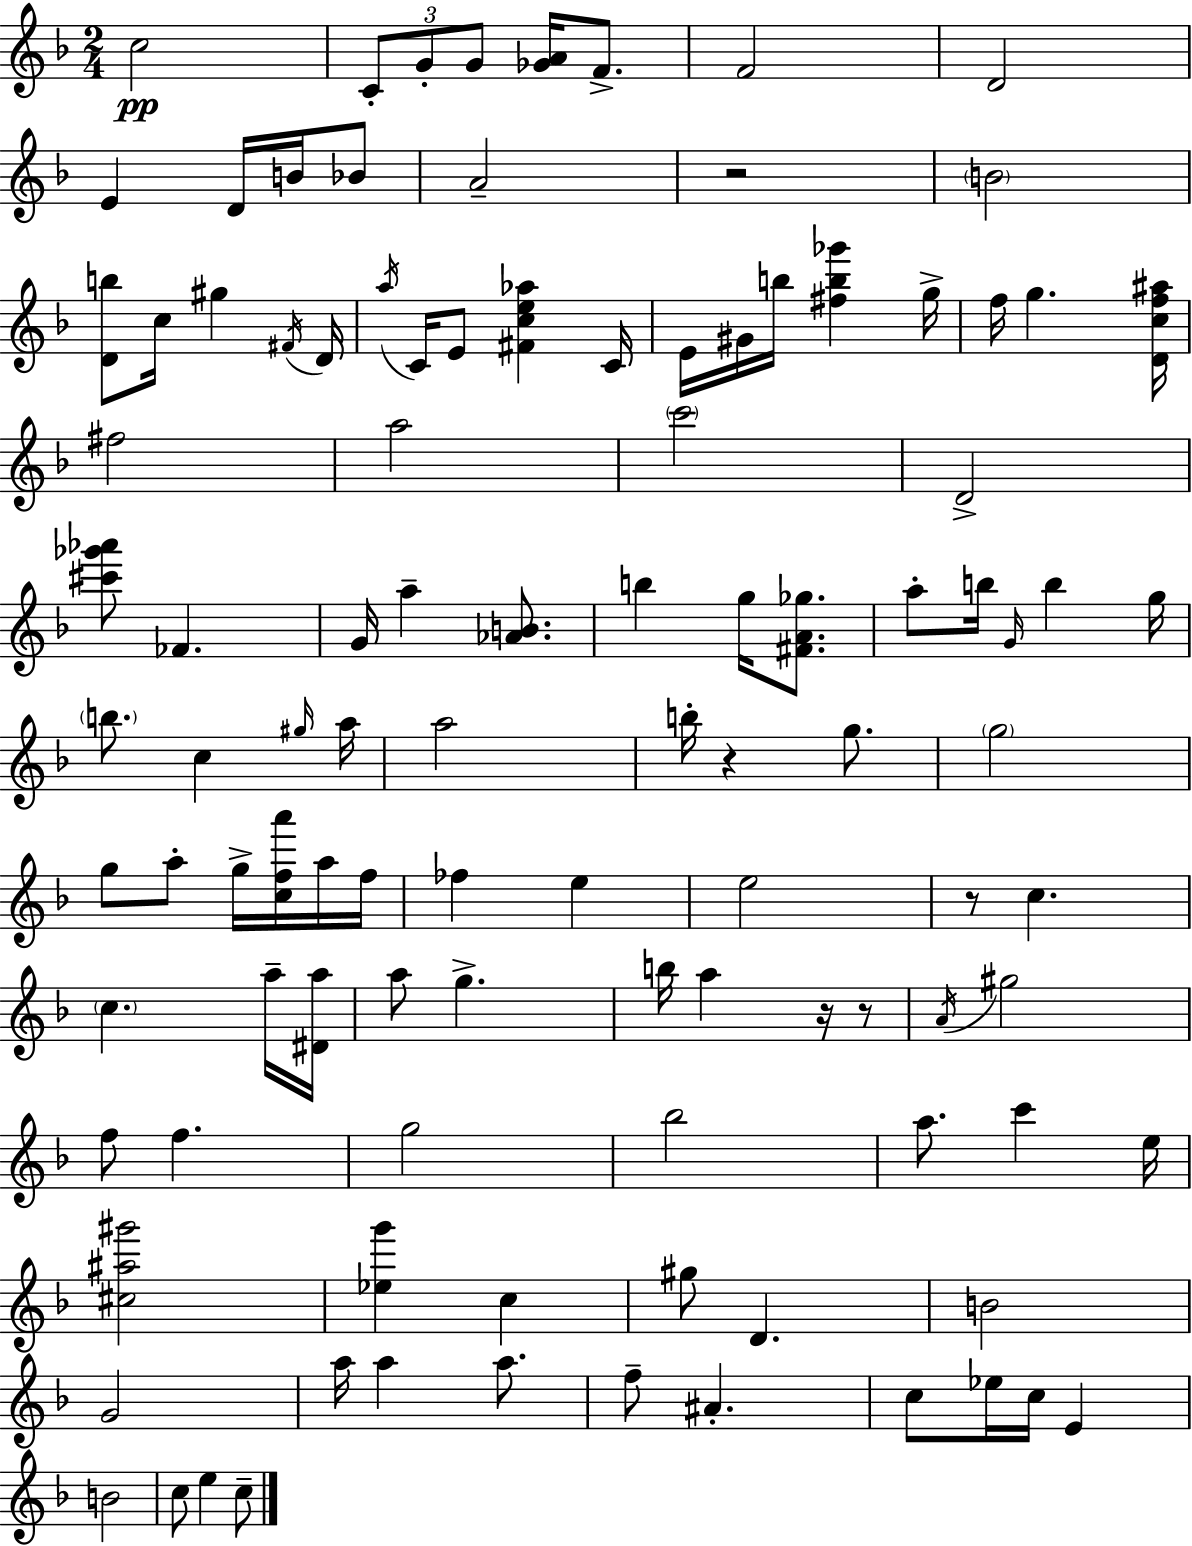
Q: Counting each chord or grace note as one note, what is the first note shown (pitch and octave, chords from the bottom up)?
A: C5